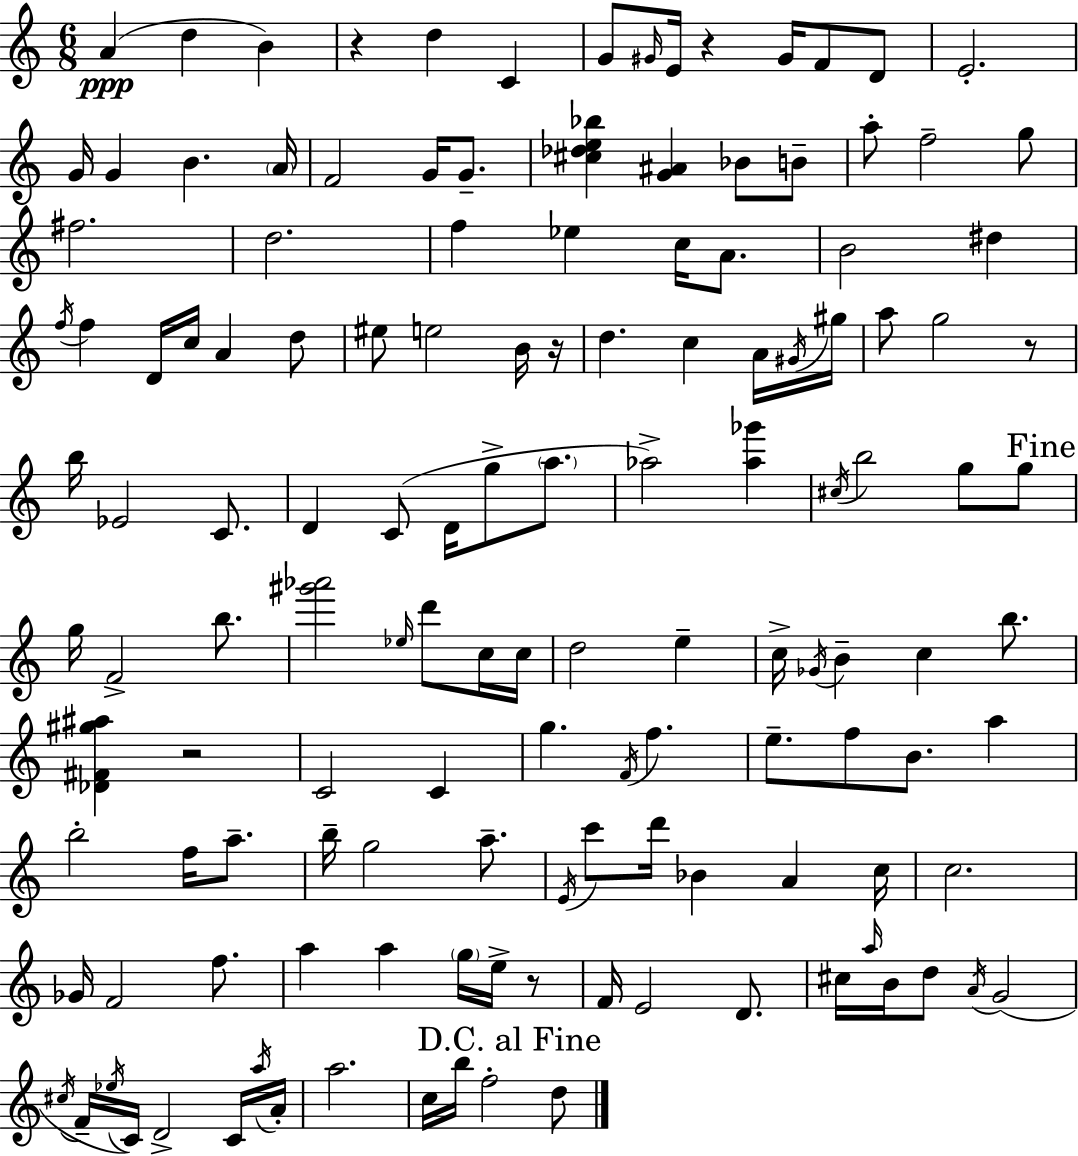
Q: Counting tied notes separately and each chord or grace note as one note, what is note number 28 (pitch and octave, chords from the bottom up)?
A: D5